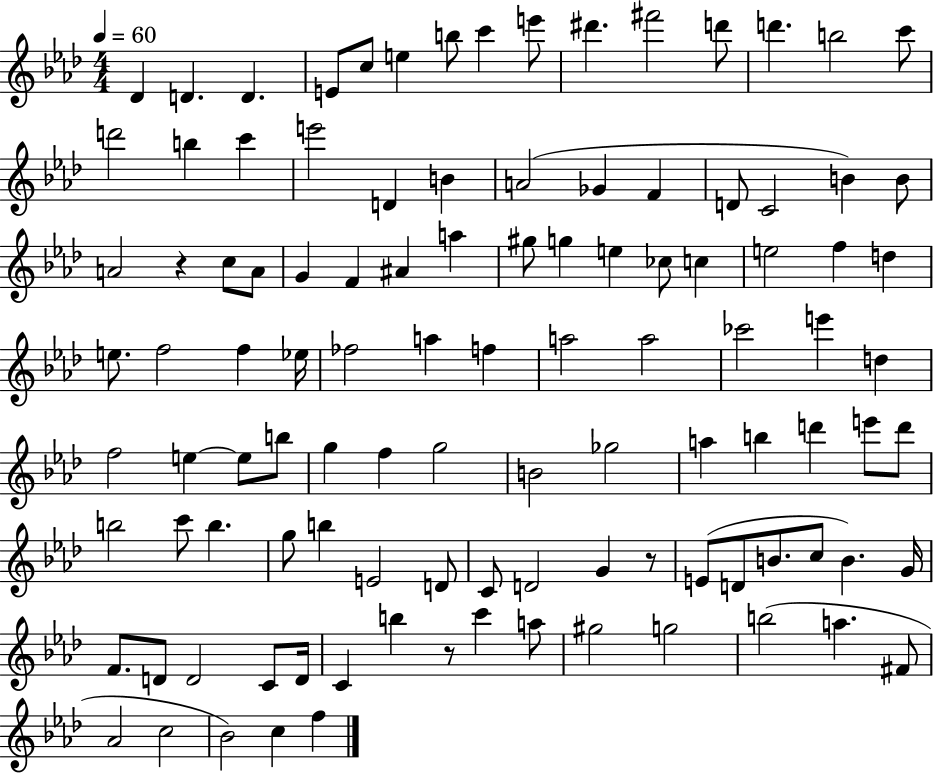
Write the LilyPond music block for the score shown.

{
  \clef treble
  \numericTimeSignature
  \time 4/4
  \key aes \major
  \tempo 4 = 60
  des'4 d'4. d'4. | e'8 c''8 e''4 b''8 c'''4 e'''8 | dis'''4. fis'''2 d'''8 | d'''4. b''2 c'''8 | \break d'''2 b''4 c'''4 | e'''2 d'4 b'4 | a'2( ges'4 f'4 | d'8 c'2 b'4) b'8 | \break a'2 r4 c''8 a'8 | g'4 f'4 ais'4 a''4 | gis''8 g''4 e''4 ces''8 c''4 | e''2 f''4 d''4 | \break e''8. f''2 f''4 ees''16 | fes''2 a''4 f''4 | a''2 a''2 | ces'''2 e'''4 d''4 | \break f''2 e''4~ e''8 b''8 | g''4 f''4 g''2 | b'2 ges''2 | a''4 b''4 d'''4 e'''8 d'''8 | \break b''2 c'''8 b''4. | g''8 b''4 e'2 d'8 | c'8 d'2 g'4 r8 | e'8( d'8 b'8. c''8 b'4.) g'16 | \break f'8. d'8 d'2 c'8 d'16 | c'4 b''4 r8 c'''4 a''8 | gis''2 g''2 | b''2( a''4. fis'8 | \break aes'2 c''2 | bes'2) c''4 f''4 | \bar "|."
}